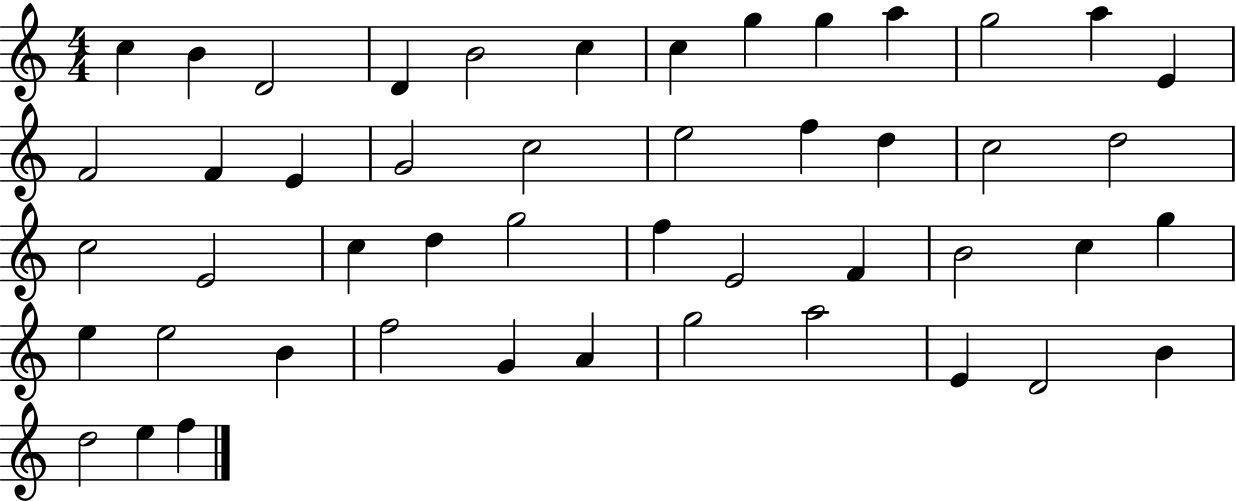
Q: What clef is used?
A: treble